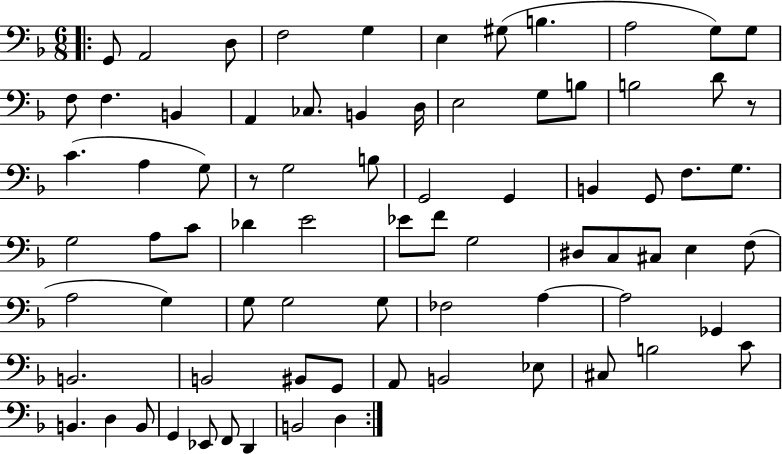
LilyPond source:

{
  \clef bass
  \numericTimeSignature
  \time 6/8
  \key f \major
  \repeat volta 2 { \bar ".|:" g,8 a,2 d8 | f2 g4 | e4 gis8( b4. | a2 g8) g8 | \break f8 f4. b,4 | a,4 ces8. b,4 d16 | e2 g8 b8 | b2 d'8 r8 | \break c'4.( a4 g8) | r8 g2 b8 | g,2 g,4 | b,4 g,8 f8. g8. | \break g2 a8 c'8 | des'4 e'2 | ees'8 f'8 g2 | dis8 c8 cis8 e4 f8( | \break a2 g4) | g8 g2 g8 | fes2 a4~ | a2 ges,4 | \break b,2. | b,2 bis,8 g,8 | a,8 b,2 ees8 | cis8 b2 c'8 | \break b,4. d4 b,8 | g,4 ees,8 f,8 d,4 | b,2 d4 | }
}